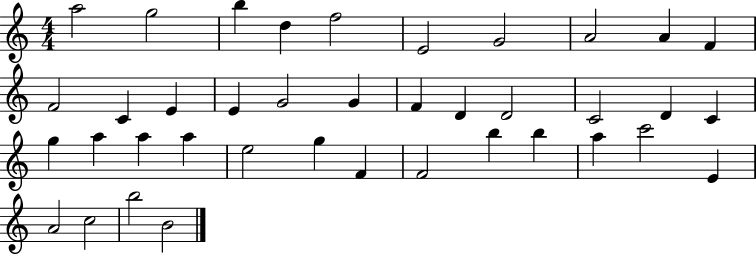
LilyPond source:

{
  \clef treble
  \numericTimeSignature
  \time 4/4
  \key c \major
  a''2 g''2 | b''4 d''4 f''2 | e'2 g'2 | a'2 a'4 f'4 | \break f'2 c'4 e'4 | e'4 g'2 g'4 | f'4 d'4 d'2 | c'2 d'4 c'4 | \break g''4 a''4 a''4 a''4 | e''2 g''4 f'4 | f'2 b''4 b''4 | a''4 c'''2 e'4 | \break a'2 c''2 | b''2 b'2 | \bar "|."
}